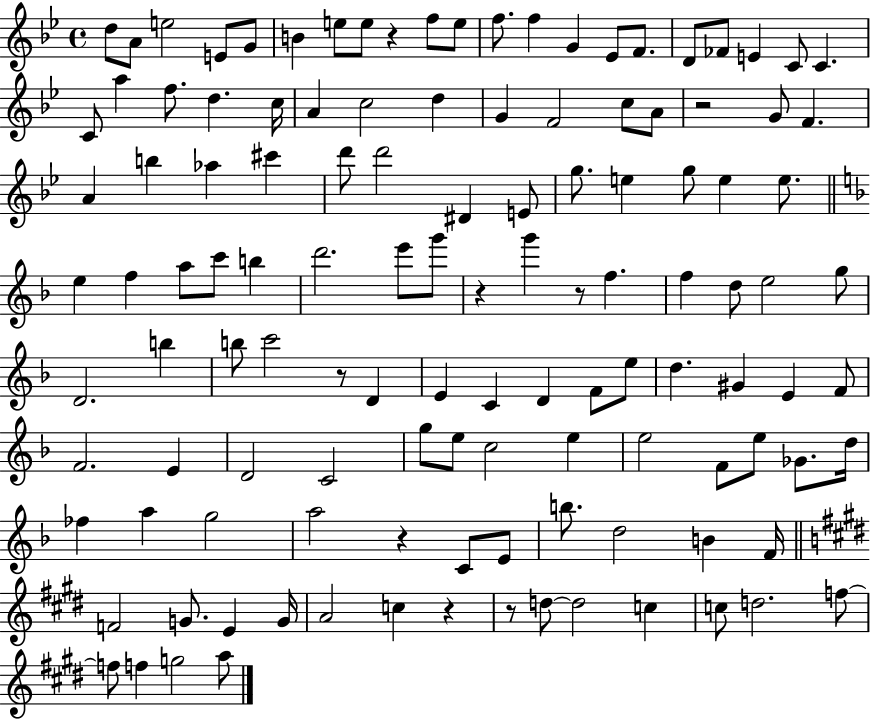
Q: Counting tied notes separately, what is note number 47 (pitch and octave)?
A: E5